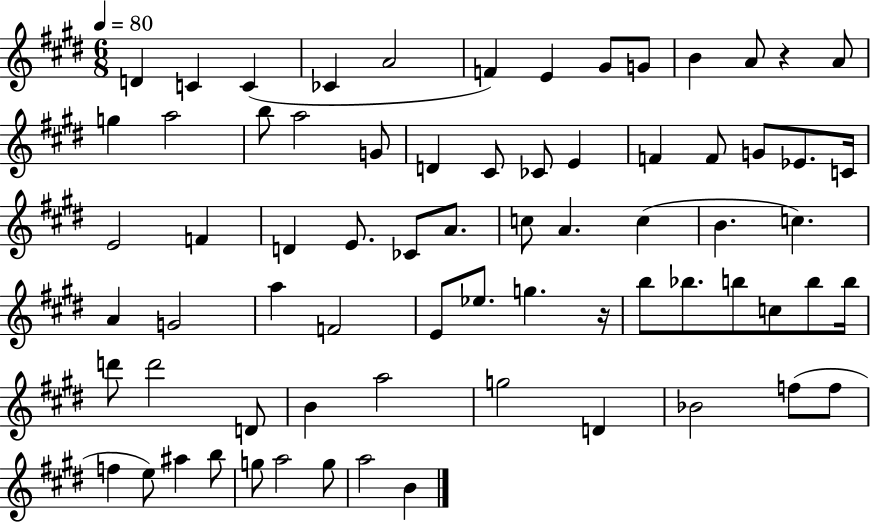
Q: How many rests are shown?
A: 2